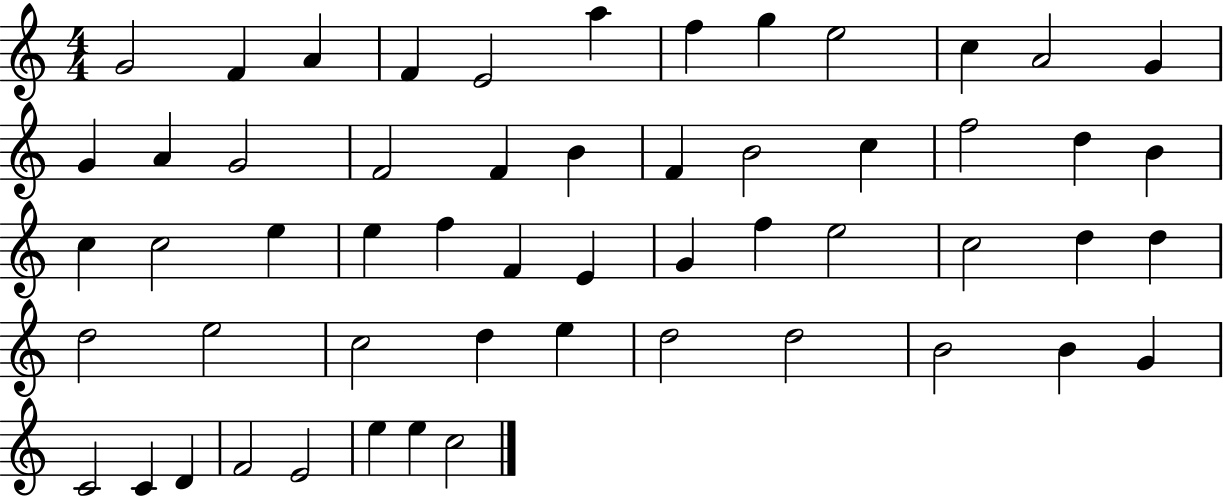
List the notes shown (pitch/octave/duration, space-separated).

G4/h F4/q A4/q F4/q E4/h A5/q F5/q G5/q E5/h C5/q A4/h G4/q G4/q A4/q G4/h F4/h F4/q B4/q F4/q B4/h C5/q F5/h D5/q B4/q C5/q C5/h E5/q E5/q F5/q F4/q E4/q G4/q F5/q E5/h C5/h D5/q D5/q D5/h E5/h C5/h D5/q E5/q D5/h D5/h B4/h B4/q G4/q C4/h C4/q D4/q F4/h E4/h E5/q E5/q C5/h